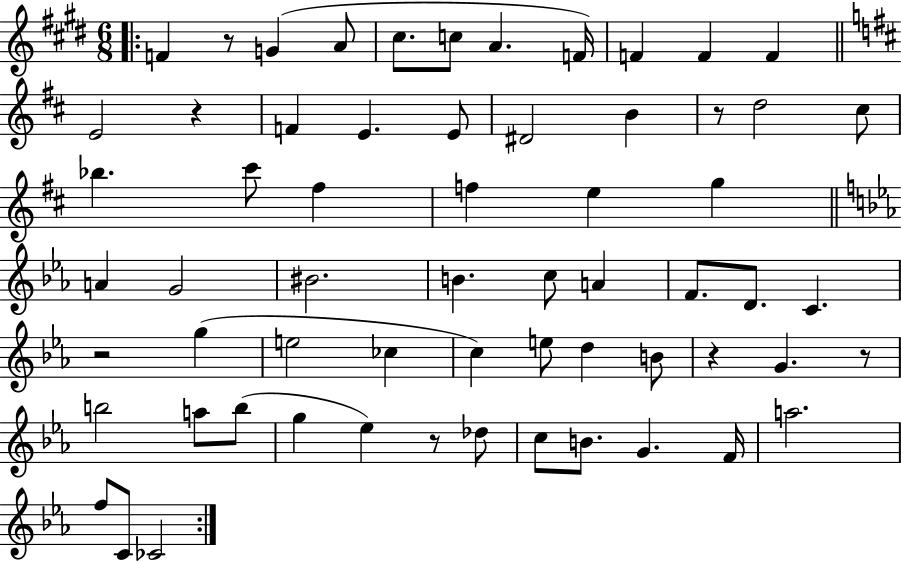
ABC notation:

X:1
T:
M:6/8
L:1/8
K:E
|: =F2 z (=G2 A | c3/2 =c A3 =F/2) | =F2 =F2 =F2 ||
K:Bm
E4 z2 | =F2 E3 E | ^D4 B2 | z d4 c |
_b3 c' f2 | =f2 e2 g2 ||
K:Eb
=A2 G4 | ^B6 | =B3 c =A2 | F3/2 D3/2 C3 |
z4 (g2 | =e4 _c2 | c2) =e d2 =B | z2 G3 z |
=b4 =a (=b | g2 e2) z _d | c =B3/2 G3 F/2 | =a6 |
f C _C4 :|